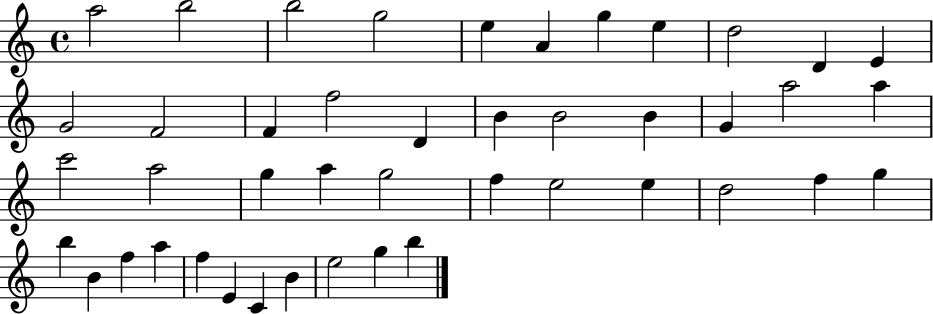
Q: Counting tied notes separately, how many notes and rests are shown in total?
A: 44